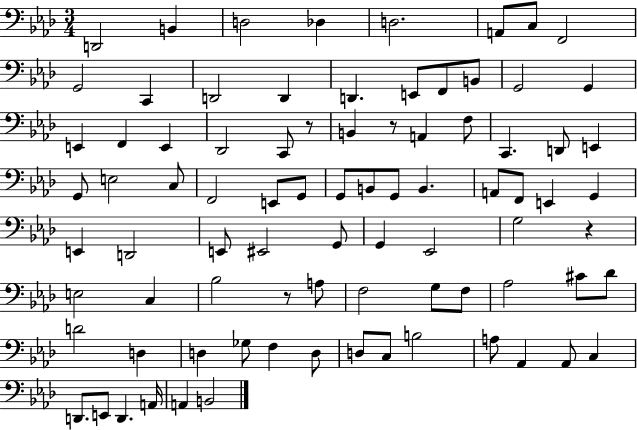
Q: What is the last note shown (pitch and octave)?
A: B2